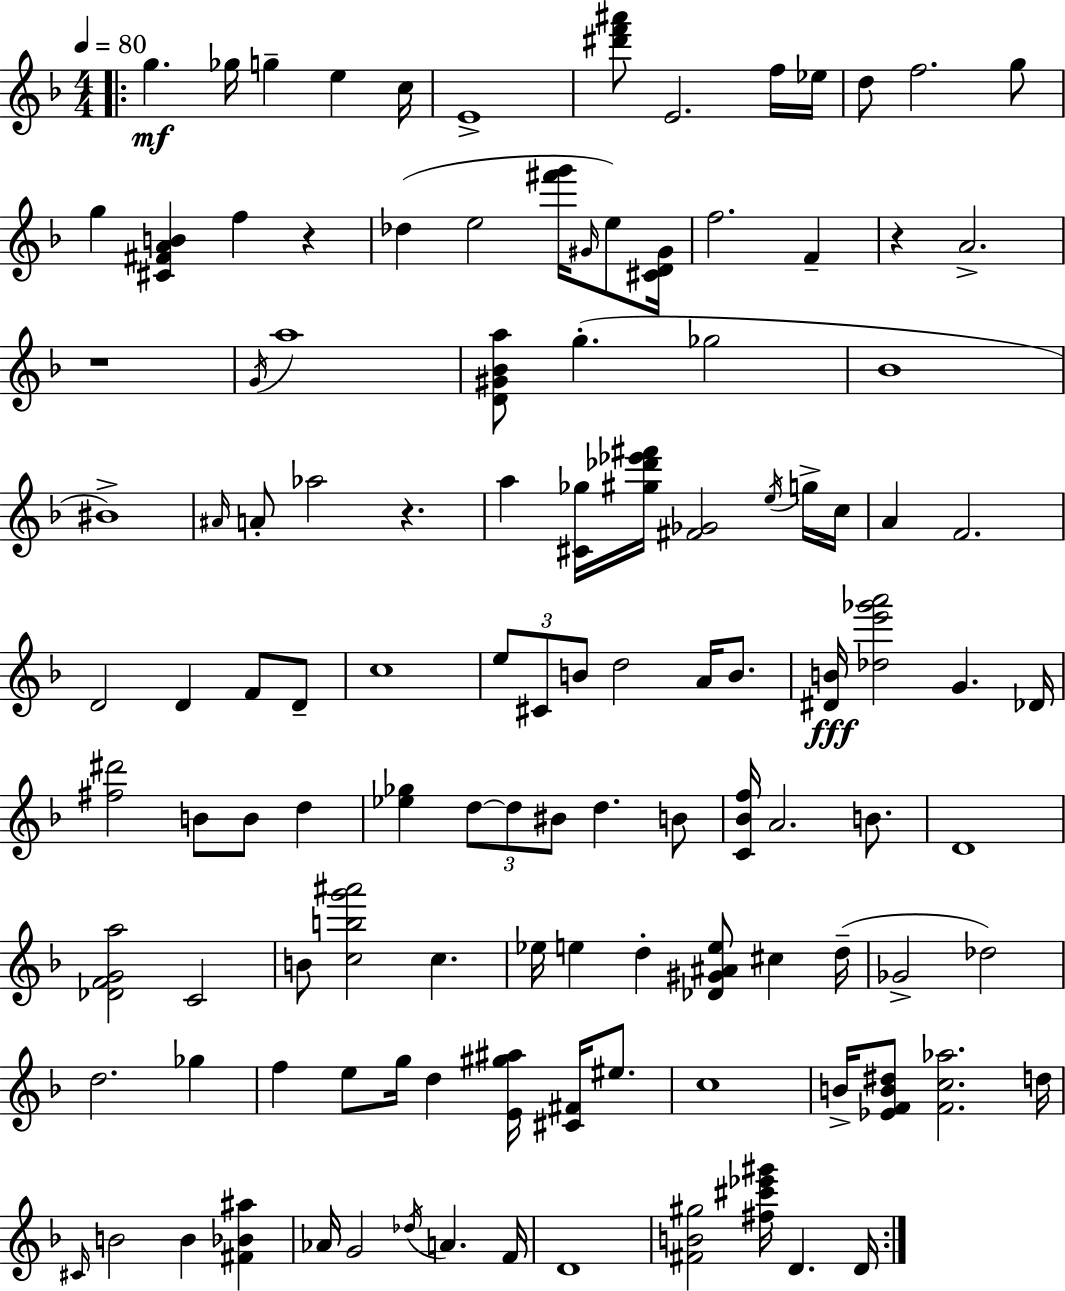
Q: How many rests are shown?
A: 4